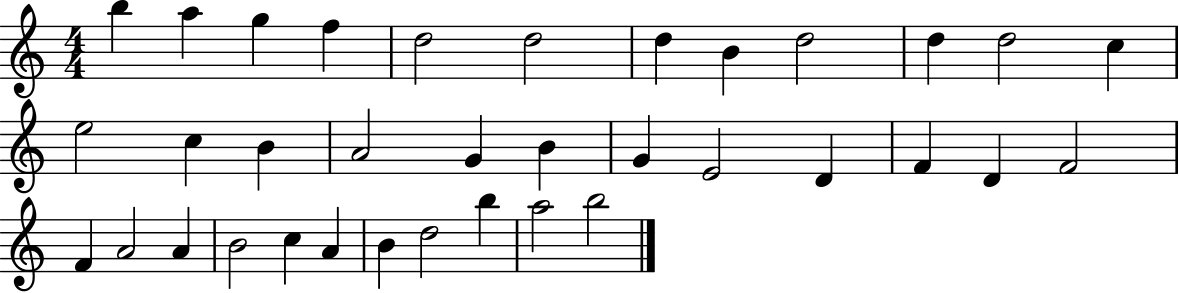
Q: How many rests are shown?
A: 0